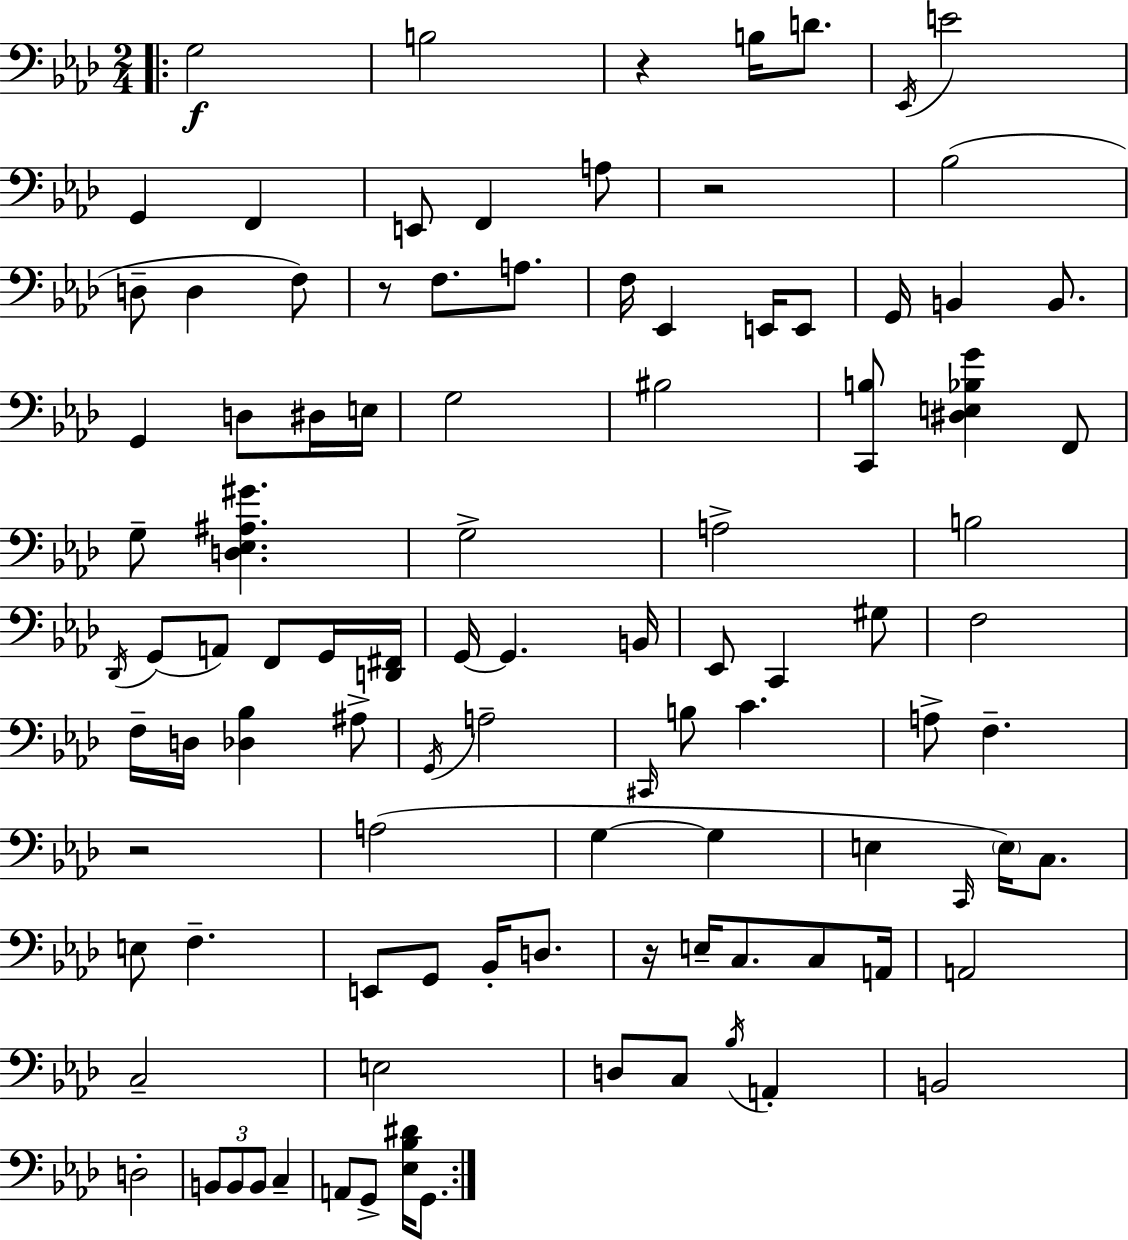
{
  \clef bass
  \numericTimeSignature
  \time 2/4
  \key f \minor
  \repeat volta 2 { \bar ".|:" g2\f | b2 | r4 b16 d'8. | \acciaccatura { ees,16 } e'2 | \break g,4 f,4 | e,8 f,4 a8 | r2 | bes2( | \break d8-- d4 f8) | r8 f8. a8. | f16 ees,4 e,16 e,8 | g,16 b,4 b,8. | \break g,4 d8 dis16 e16 | g2 | bis2 | <c, b>8 <dis e bes g'>4 f,8 | \break g8-- <d ees ais gis'>4. | g2-> | a2-> | b2 | \break \acciaccatura { des,16 }( g,8 a,8) f,8 g,16 <d, fis,>16 | g,16~ g,4. b,16 | ees,8 c,4 gis8 | f2 | \break f16-- d16 <des bes>4 ais8-> | \acciaccatura { g,16 } a2-- | \grace { cis,16 } b8 c'4. | a8-> f4.-- | \break r2 | a2( | g4~ g4 | e4 \grace { c,16 }) \parenthesize e16 c8. | \break e8 f4.-- | e,8 g,8 bes,16-. d8. | r16 e16-- c8. c8 a,16 | a,2 | \break c2-- | e2 | d8 c8 \acciaccatura { bes16 } a,4-. | b,2 | \break d2-. | \tuplet 3/2 { b,8 b,8 b,8 } c4-- | a,8 g,8-> <ees bes dis'>16 g,8. | }
}